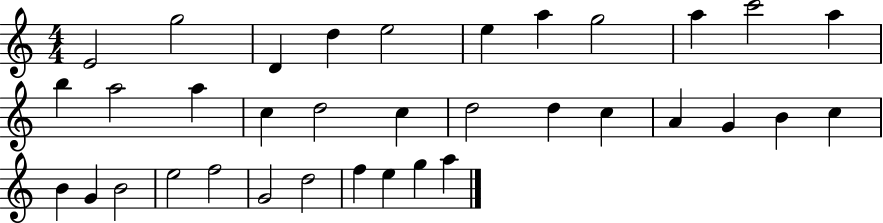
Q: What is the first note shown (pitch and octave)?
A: E4